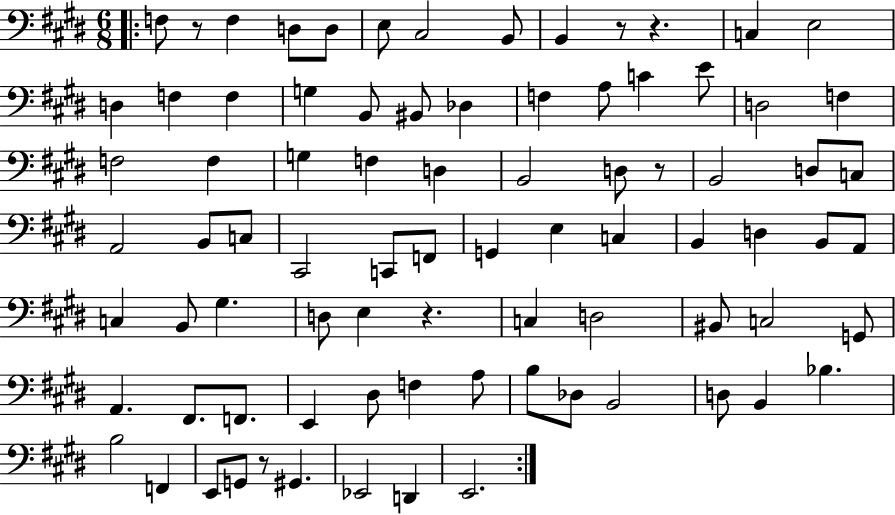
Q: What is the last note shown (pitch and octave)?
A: E2